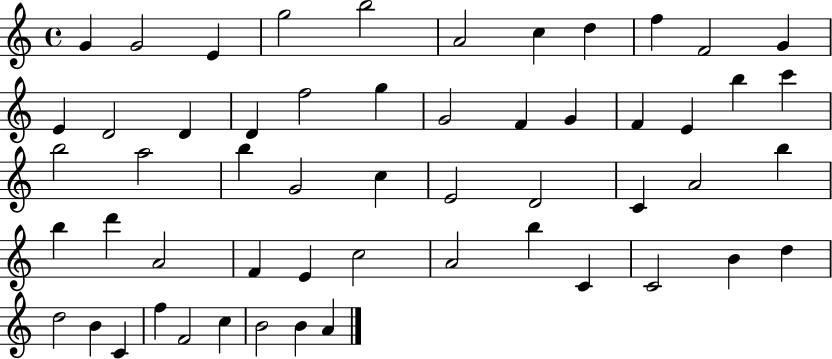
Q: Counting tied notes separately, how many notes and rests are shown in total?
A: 55